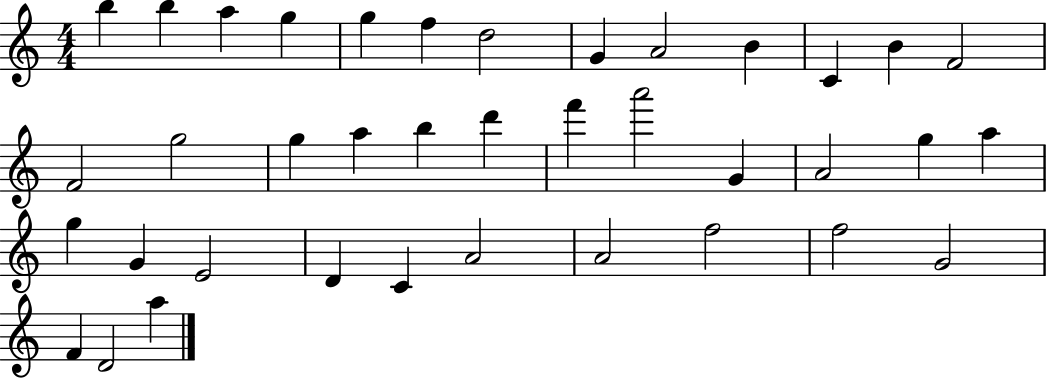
X:1
T:
M:4/4
L:1/8
K:C
b2 b2 a2 g2 | g2 f2 d4 | G2 A4 B2 | C2 B2 F4 |
F4 g4 | g2 a2 b2 d'2 | f'2 a'4 G2 | A4 g2 a2 |
g2 G2 E4 | D2 C2 A4 | A4 f4 | f4 G4 |
F2 D4 a2 |]